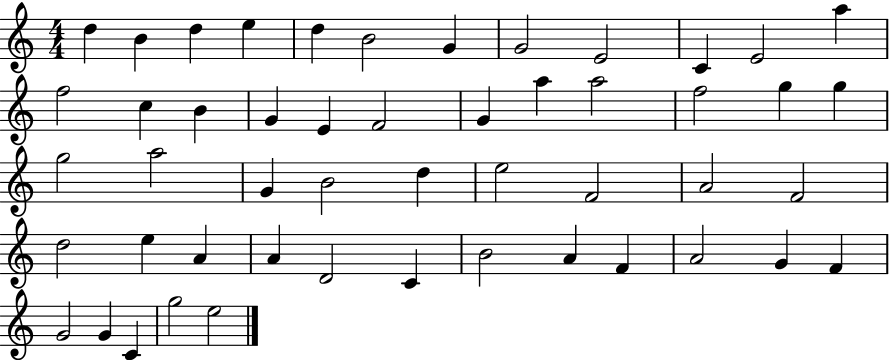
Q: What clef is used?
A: treble